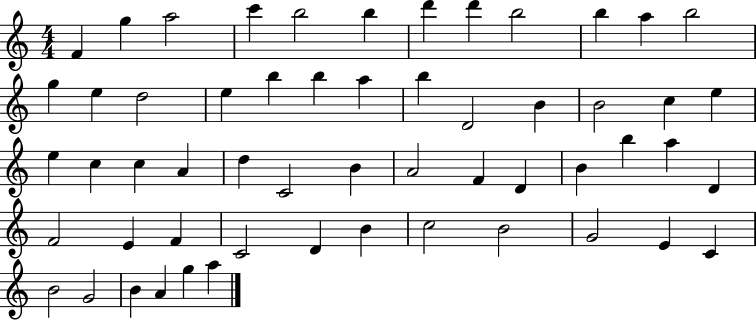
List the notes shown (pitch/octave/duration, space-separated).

F4/q G5/q A5/h C6/q B5/h B5/q D6/q D6/q B5/h B5/q A5/q B5/h G5/q E5/q D5/h E5/q B5/q B5/q A5/q B5/q D4/h B4/q B4/h C5/q E5/q E5/q C5/q C5/q A4/q D5/q C4/h B4/q A4/h F4/q D4/q B4/q B5/q A5/q D4/q F4/h E4/q F4/q C4/h D4/q B4/q C5/h B4/h G4/h E4/q C4/q B4/h G4/h B4/q A4/q G5/q A5/q